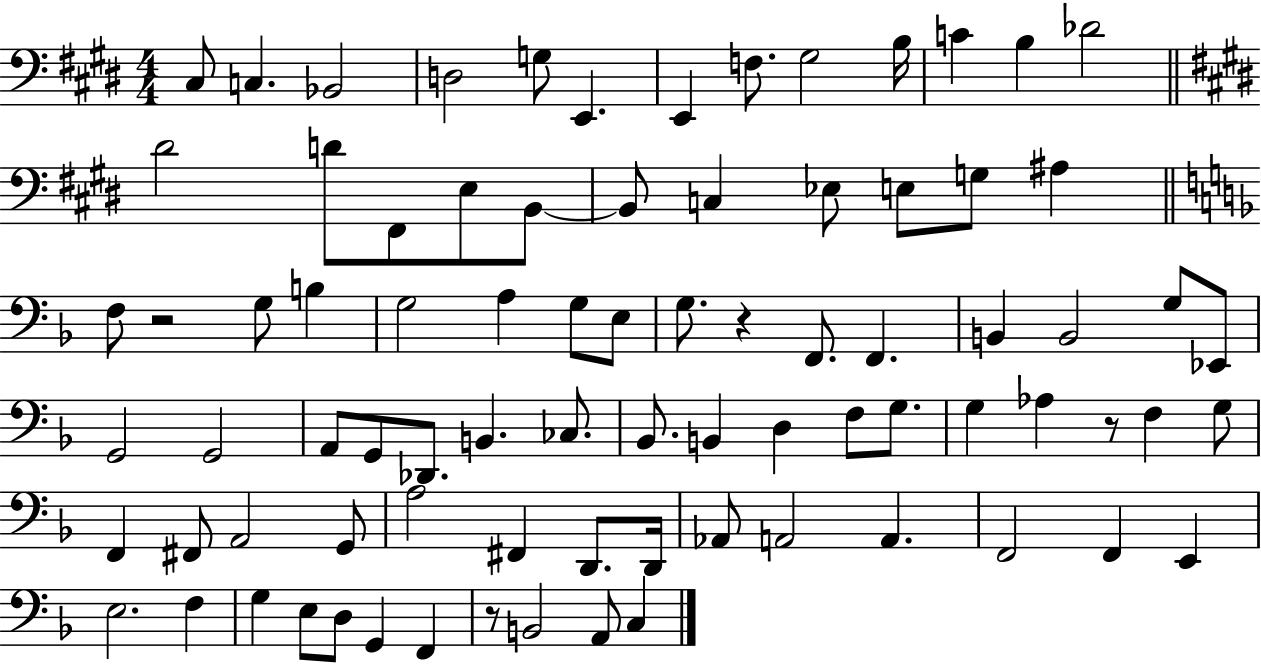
X:1
T:
M:4/4
L:1/8
K:E clef=bass
C, =C,3 _B,,4 | =D,4 =G, E,,3 | E,,2 =F,3/2 G,4 B,/2 | =C2 B,2 _D4 ||
K:E clef=bass
D4 =D F,, E, B,,- | B,, =C,2 _E, =E, =G, ^A,2 ||
K:F clef=bass
F, z4 G, =B,2 | G,4 A,2 G, E, | G,3/2 z2 F,,3/2 F,,3 | =B,,2 =B,,4 G, _E,, |
G,,4 G,,4 | A,, G,, _D,,3/2 =B,,3 _C,3/2 | B,,3/2 =B,,2 D,2 F, G,3/2 | G,2 _A,2 z F,2 G, |
F,,2 ^F,, A,,4 G,, | A,4 ^F,,2 D,,3/2 D,,/2 | _A,, =A,,4 =A,,3 | F,,4 F,,2 E,,2 |
E,6 F,2 | G,2 E, D, G,,2 F,,2 | z =B,,4 A,, C,2 |]